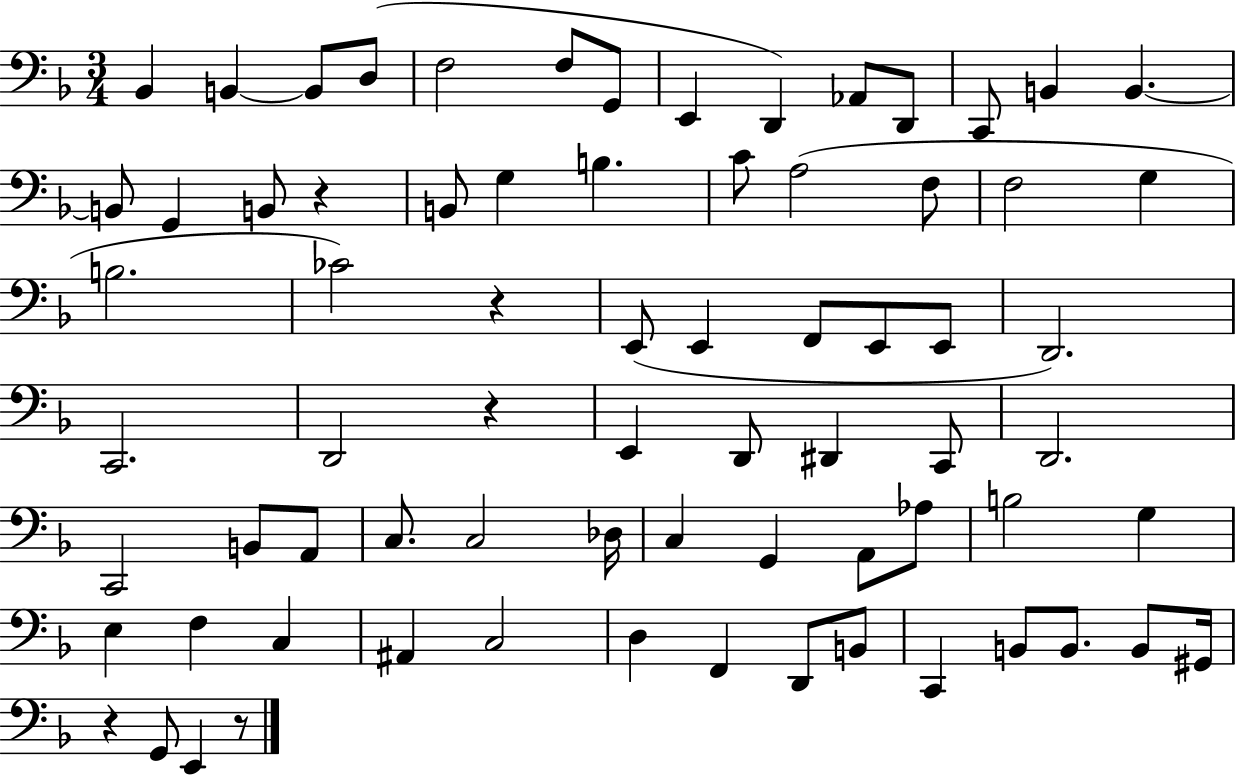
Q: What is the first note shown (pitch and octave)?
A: Bb2